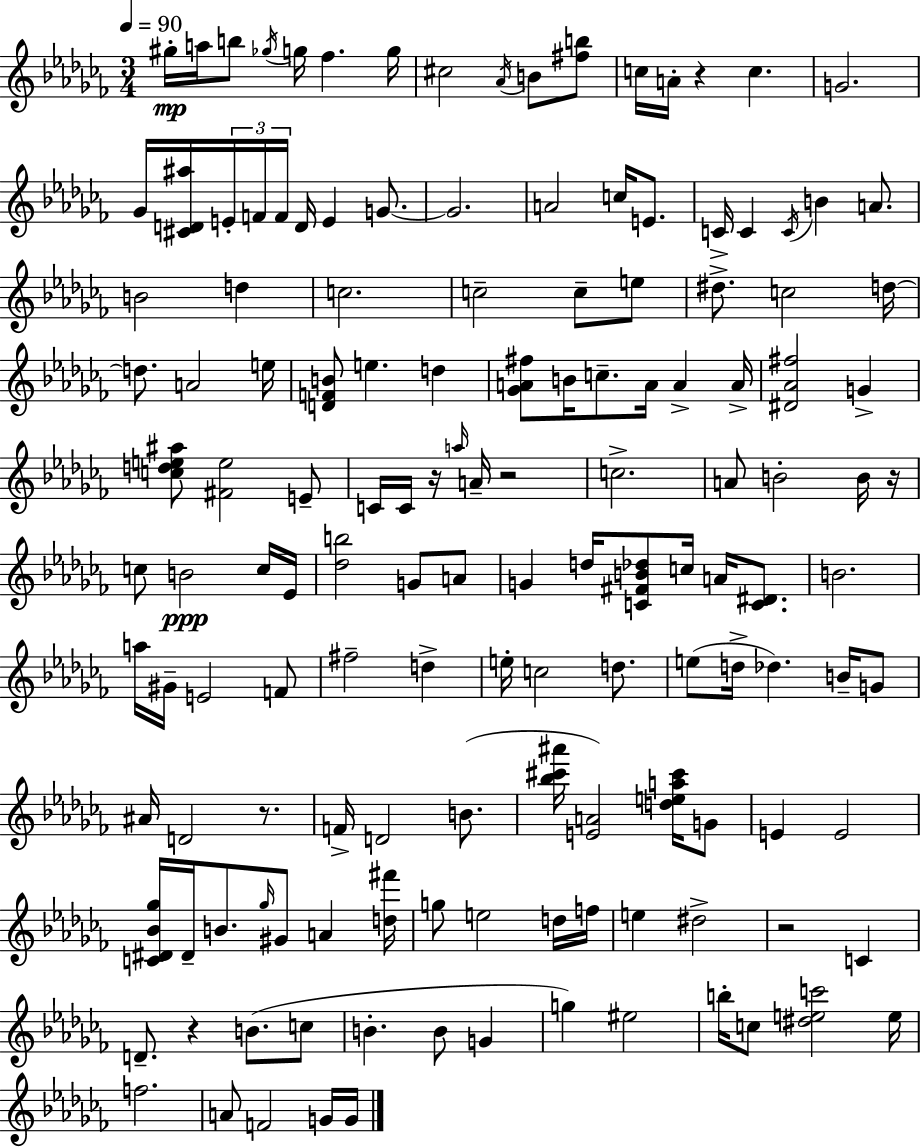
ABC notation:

X:1
T:
M:3/4
L:1/8
Q:1/4=90
K:Abm
!mp!.^g/2 =a/2 =b {/_g/2} =g/2 f3 =g/2 | ^c4 {/A/2} =B [^f=b] | =c/2 .=A/2 z2 =c3 | =G6 |
G/2 [^C=D^a]/2 (3.=E/2 =F/2 =F/2 =D/2 =E2 =G3/2- | =G6 | =A4 =c/2 =E3/2 | !accent!=C/2 =C2 {/=C/2} =B2 =A3/2 |
=B4 =d2 | =c6 | !tenuto!=c4 !tenuto!=c =e | !accent!^d3/2 =c4 =d/2- |
=d3/2 =A4 =e/2 | [=D=F=B] =e3 =d2 | [G=A^f] =B/2 !tenuto!=c3/2 =A/2 !accent!=A2 !accent!=A/2 | [^DA^f]4 !accent!=G2 |
[=c=d=e^a] [^F=e]4 !tenuto!=E | =C/2 =C/2 z/2 {=a/2} !tenuto!=A/2 z4 | !accent!=c6 | =A .=B4 =B/2 z/2 |
=c !ppp!=B4 =c/2 E/2 | [d=b]4 =G =A | =G2 =d/2 [=C^F=B_d] =c/2 =A/2 [=C^D]3/2 | =B6 |
=a/2 !tenuto!^G/2 =E4 =F | !tenuto!^f4 !accent!=d2 | .=e/2 =c4 =d3/2 | (=e !accent!=d/2 _d3) !tenuto!=B/2 =G |
^A/2 =D4 z3/2 | !accent!=F/2 =D4 (=B3/2 | [b^c'^a']/2 [=E=A]4) [=d=e=a^c']/2 =G | =E2 =E4 |
[=C^DBg]/2 !tenuto!^D/2 =B3/2 {g/2} ^G =A2 [=d^f']/2 | =g =e4 =d/2 =f/2 | =e2 !accent!^d4 | z4 =C2 |
!tenuto!=D3/2 z2 (=B3/2 =c | .=B3 =B =G2 | =g2) ^e4 | .=b/2 =c [^d=e=c']4 =e/2 |
=f6 | =A =F4 =G/2 =G/2 |]